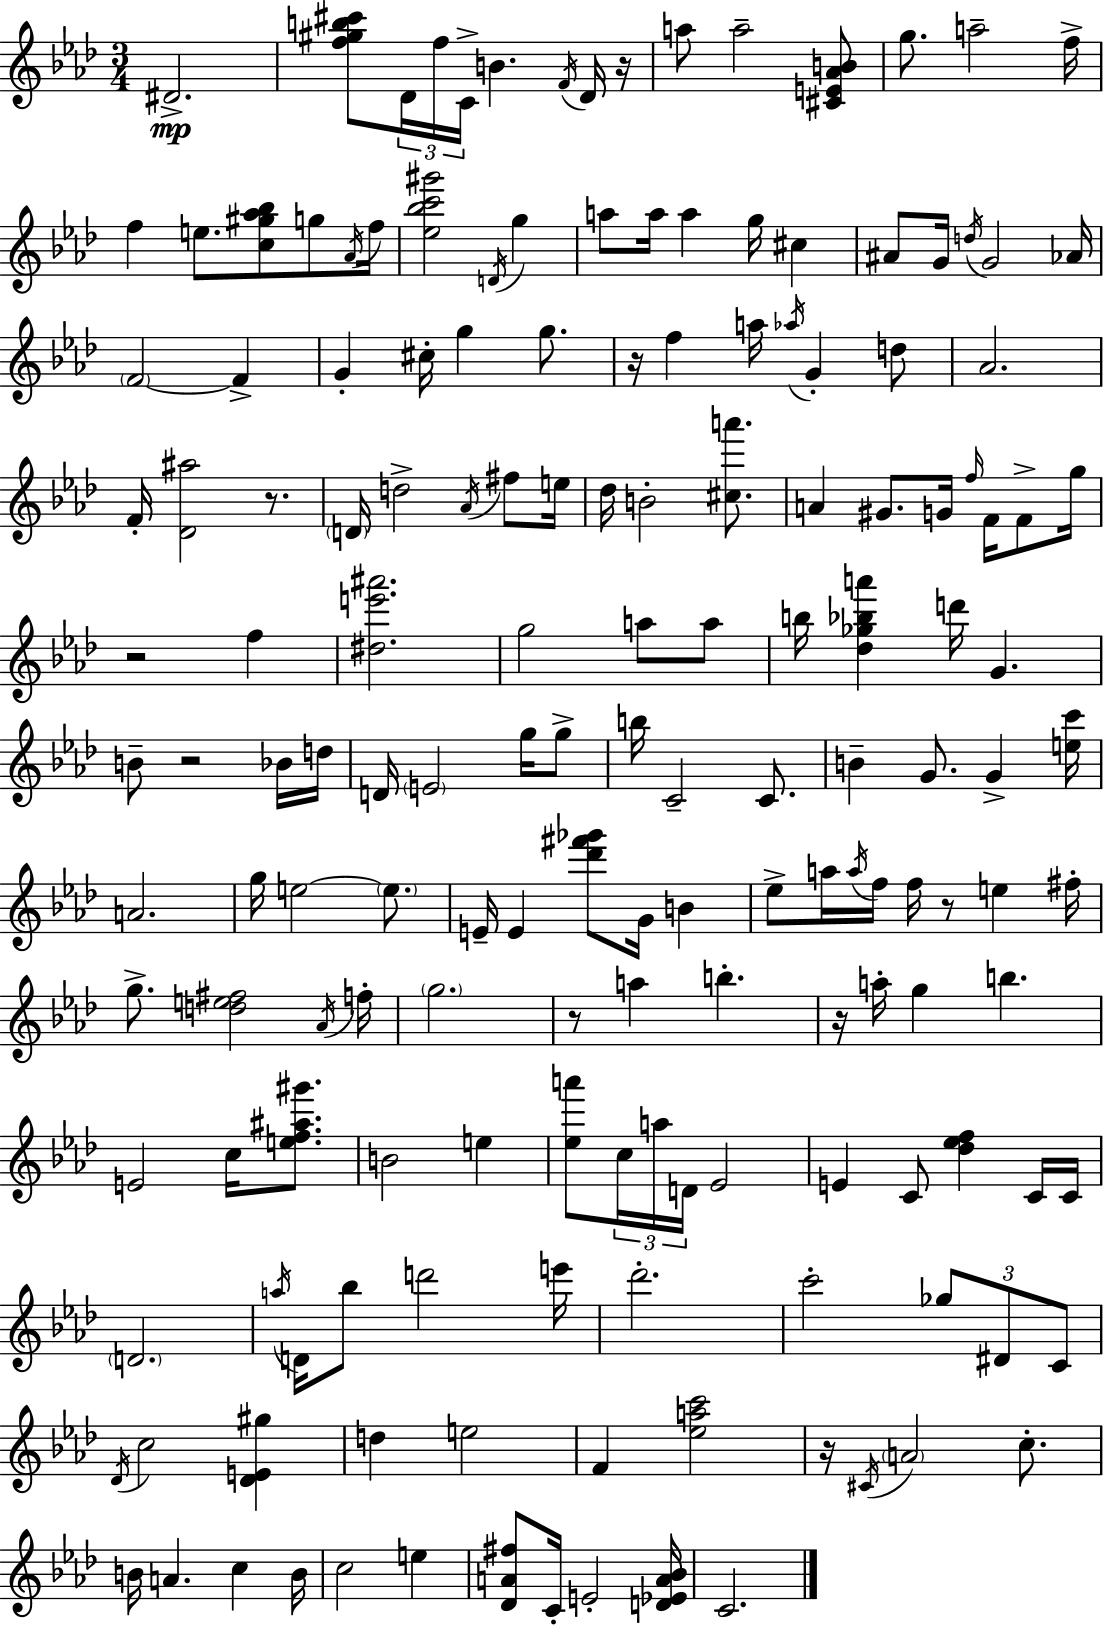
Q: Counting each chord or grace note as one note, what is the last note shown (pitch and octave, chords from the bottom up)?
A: C4